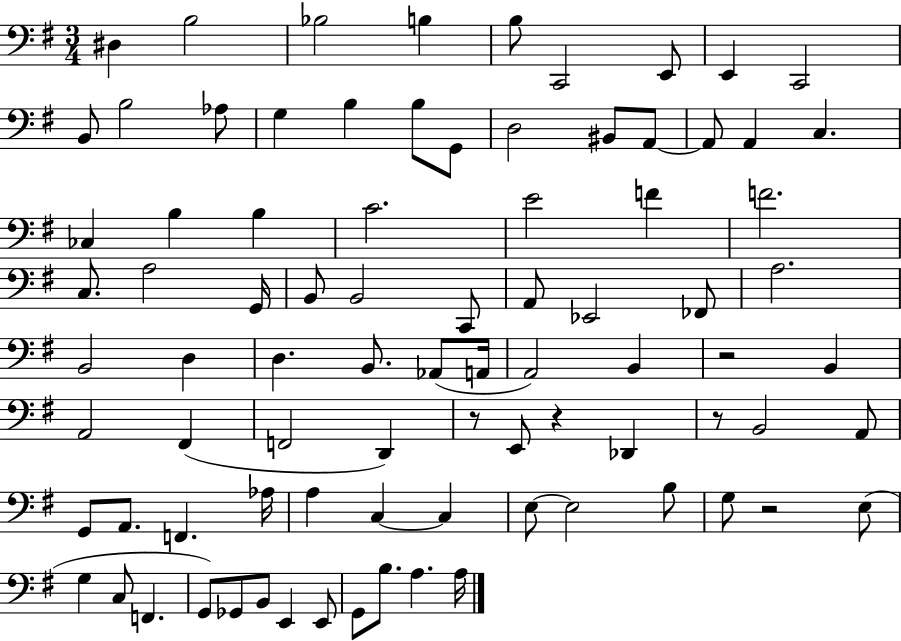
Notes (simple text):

D#3/q B3/h Bb3/h B3/q B3/e C2/h E2/e E2/q C2/h B2/e B3/h Ab3/e G3/q B3/q B3/e G2/e D3/h B#2/e A2/e A2/e A2/q C3/q. Cb3/q B3/q B3/q C4/h. E4/h F4/q F4/h. C3/e. A3/h G2/s B2/e B2/h C2/e A2/e Eb2/h Fb2/e A3/h. B2/h D3/q D3/q. B2/e. Ab2/e A2/s A2/h B2/q R/h B2/q A2/h F#2/q F2/h D2/q R/e E2/e R/q Db2/q R/e B2/h A2/e G2/e A2/e. F2/q. Ab3/s A3/q C3/q C3/q E3/e E3/h B3/e G3/e R/h E3/e G3/q C3/e F2/q. G2/e Gb2/e B2/e E2/q E2/e G2/e B3/e. A3/q. A3/s